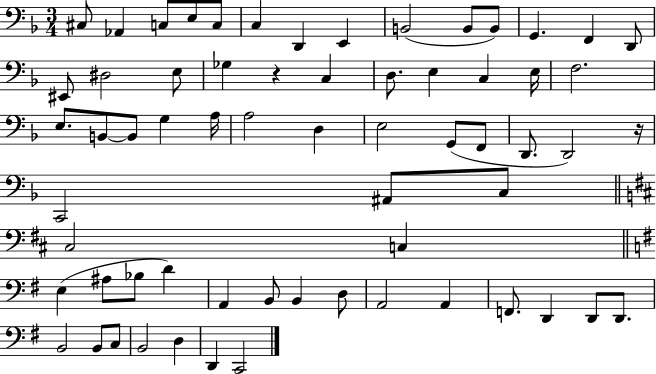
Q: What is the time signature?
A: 3/4